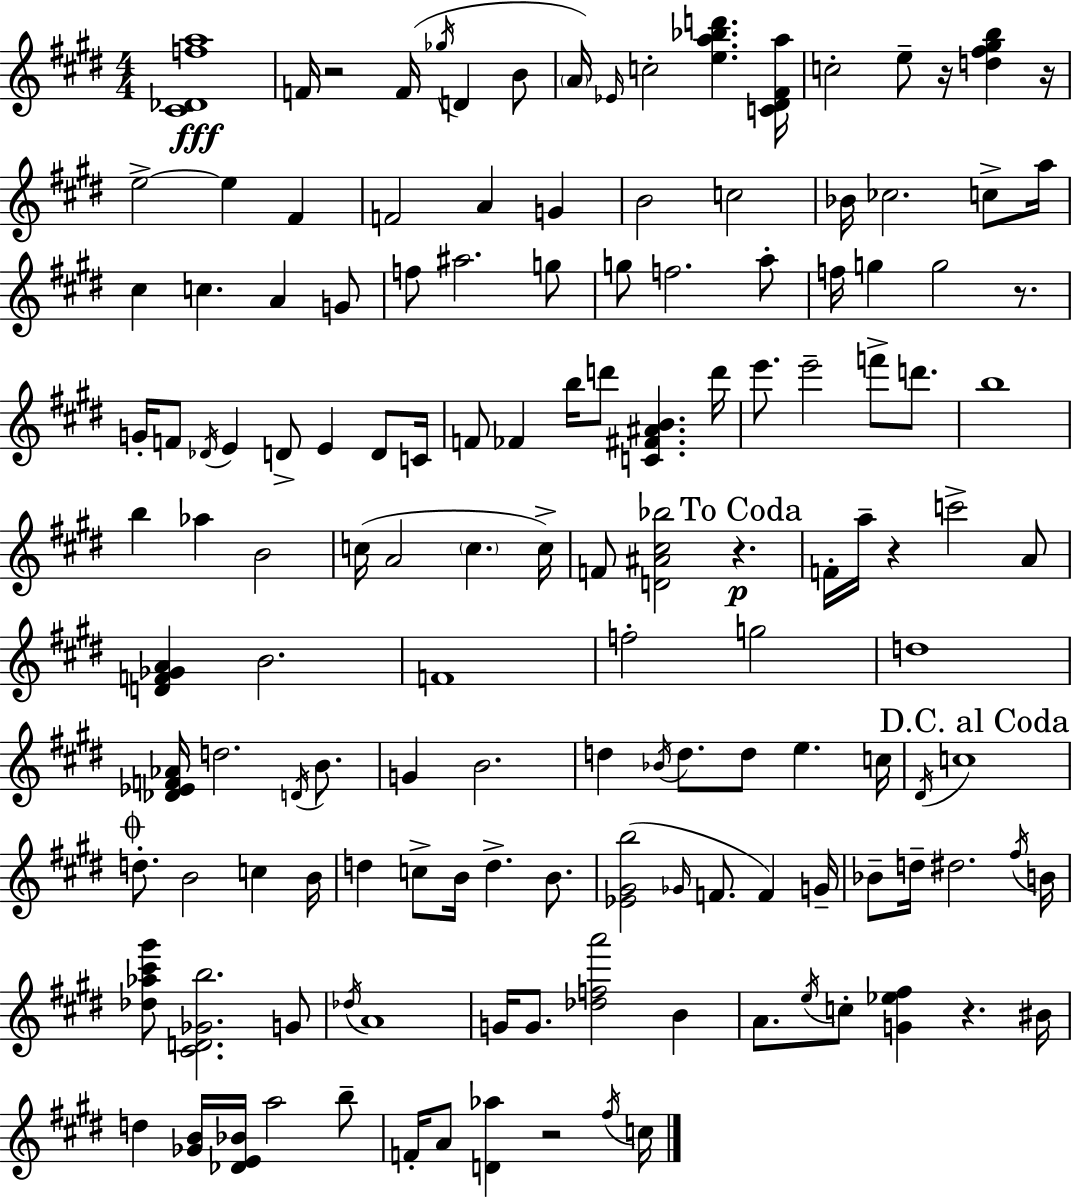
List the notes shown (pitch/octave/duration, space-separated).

[C#4,Db4,F5,A5]/w F4/s R/h F4/s {Gb5/s} D4/q B4/e A4/s {Eb4/s} C5/h [E5,A5,Bb5,D6]/q. [C4,D#4,F#4,A5]/s C5/h E5/e R/s [D5,F#5,G#5,B5]/q R/s E5/h E5/q F#4/q F4/h A4/q G4/q B4/h C5/h Bb4/s Cb5/h. C5/e A5/s C#5/q C5/q. A4/q G4/e F5/e A#5/h. G5/e G5/e F5/h. A5/e F5/s G5/q G5/h R/e. G4/s F4/e {Db4/s} E4/q D4/e E4/q D4/e C4/s F4/e Fb4/q B5/s D6/e [C4,F#4,A#4,B4]/q. D6/s E6/e. E6/h F6/e D6/e. B5/w B5/q Ab5/q B4/h C5/s A4/h C5/q. C5/s F4/e [D4,A#4,C#5,Bb5]/h R/q. F4/s A5/s R/q C6/h A4/e [D4,F4,Gb4,A4]/q B4/h. F4/w F5/h G5/h D5/w [Db4,Eb4,F4,Ab4]/s D5/h. {D4/s} B4/e. G4/q B4/h. D5/q {Bb4/s} D5/e. D5/e E5/q. C5/s {D#4/s} C5/w D5/e. B4/h C5/q B4/s D5/q C5/e B4/s D5/q. B4/e. [Eb4,G#4,B5]/h {Gb4/s} F4/e. F4/q G4/s Bb4/e D5/s D#5/h. {F#5/s} B4/s [Db5,Ab5,C#6,G#6]/e [C#4,D4,Gb4,B5]/h. G4/e {Db5/s} A4/w G4/s G4/e. [Db5,F5,A6]/h B4/q A4/e. {E5/s} C5/e [G4,Eb5,F#5]/q R/q. B#4/s D5/q [Gb4,B4]/s [Db4,E4,Bb4]/s A5/h B5/e F4/s A4/e [D4,Ab5]/q R/h {F#5/s} C5/s